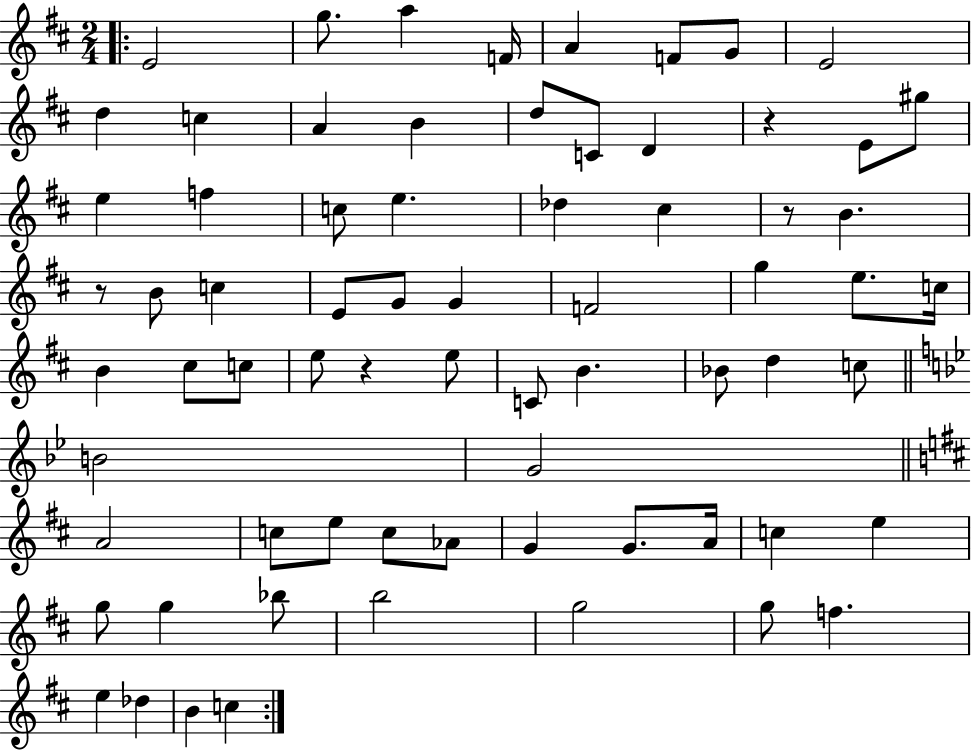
X:1
T:
M:2/4
L:1/8
K:D
|: E4 | g3/2 a2 =F/2 | A2 =F G | E4 |
d2 =c2 | A2 B2 | d =C D2 | z2 E ^g |
e2 =f2 | =c e3 | _d2 c2 | z B3 |
z B =c2 | E G G2 | =F4 | g2 e3/2 =c/2 |
B2 c =c | e z2 e | =C B3 | _B d2 =c ||
K:Bb
=B4 | G4 ||
K:Bm
A4 | =c e =c _A | G2 G3/2 A/2 | =c2 e2 |
g g2 _b | b4 | g4 | g =f3 |
e2 _d2 | B2 =c2 :|